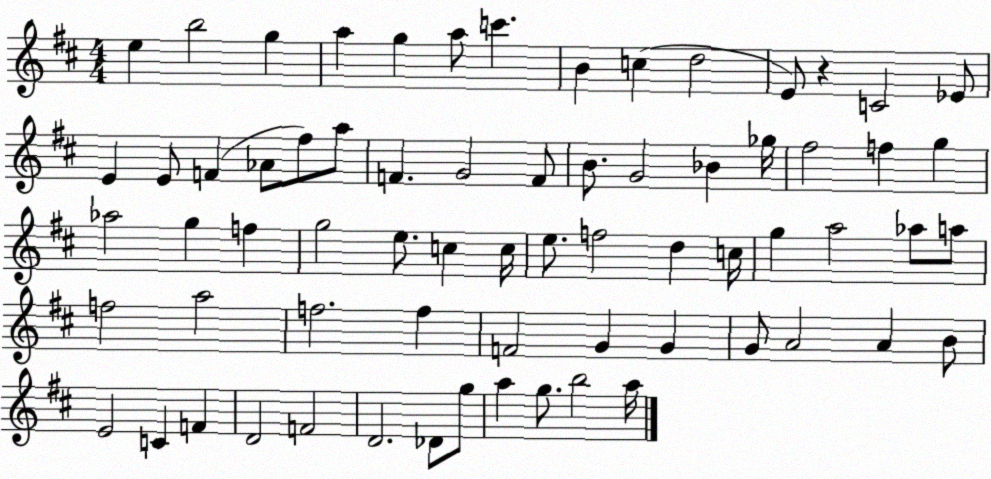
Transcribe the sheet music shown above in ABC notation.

X:1
T:
M:4/4
L:1/8
K:D
e2 b4 g2 | a2 g2 a =c'3 | B2 (=c2 d4 | E) z2 =C4 _E |
E2 E (=F2 _A ^f) =a | =F3 G4 =F | B3/2 G4 _B2 _g/2 | f4 =f2 g2 |
_a4 g2 =f2 | g4 e3/2 =c2 =c/2 | e3/2 =f4 d2 =c/2 | g2 a4 _a =a |
=f4 a4 | =f6 =f2 | =F4 G2 G2 | G A4 A2 B |
E4 =C2 =F2 | D4 =F4 | D6 _D g | a2 g3/2 b4 a/2 |]